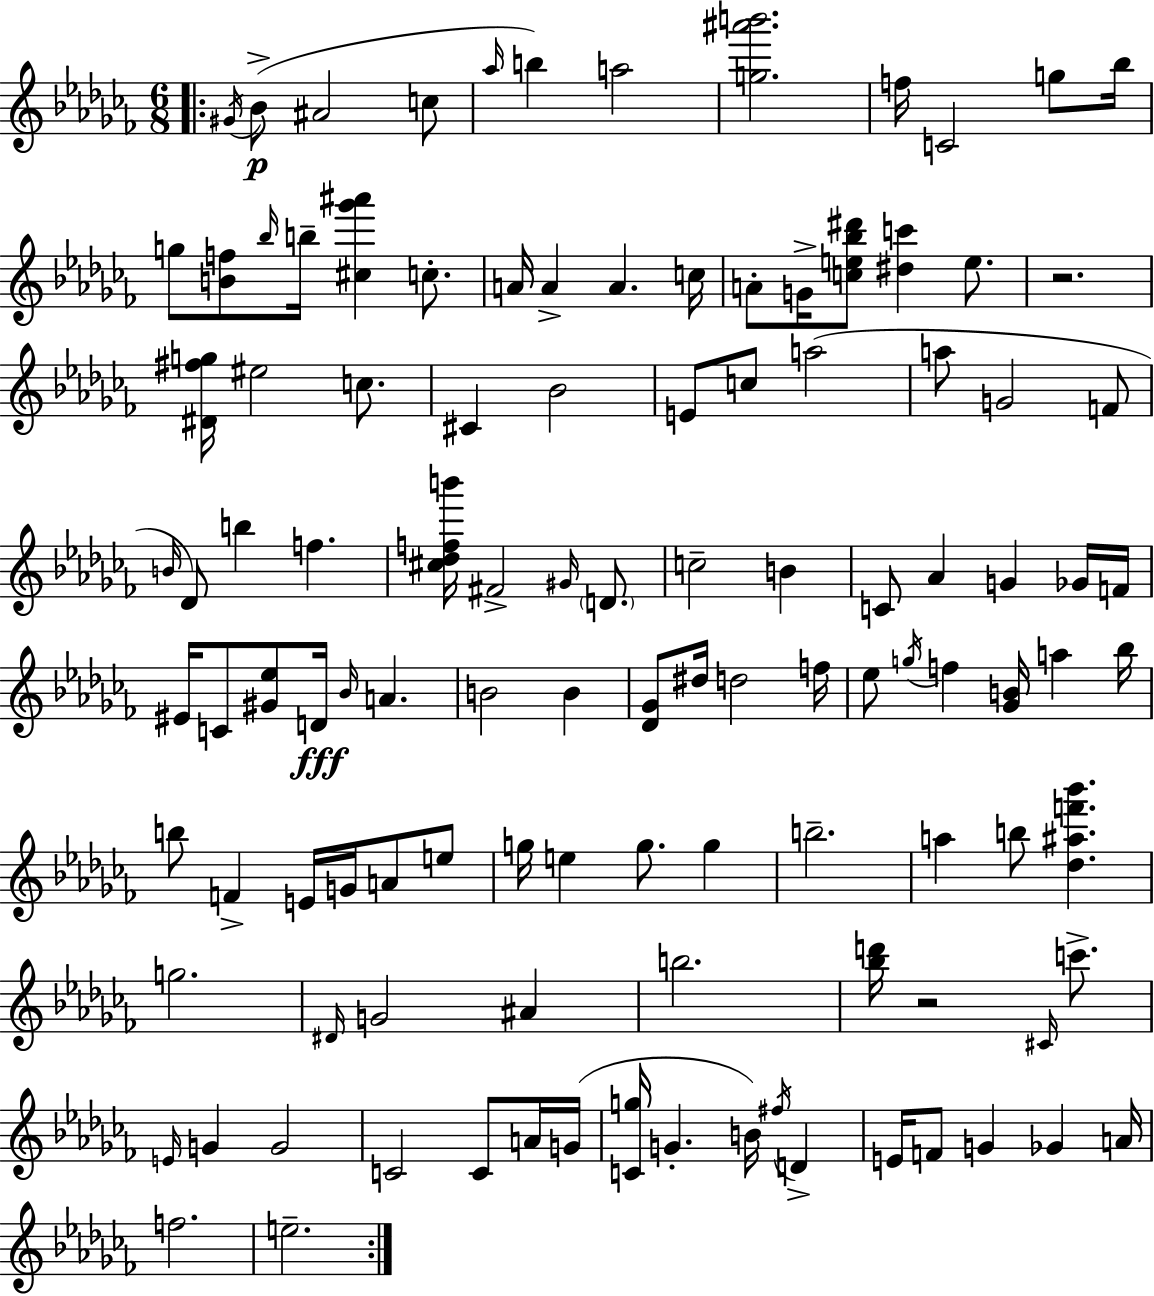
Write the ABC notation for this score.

X:1
T:
M:6/8
L:1/8
K:Abm
|: {/^G/2} (!p!!accent!B ^A4 =c | {a/2} =b2) =a4 | [=g^a'=b']6 | =f/2 =C4 =g b/2 |
=g [=B=f] {_b/2} !tenuto!=b/2 [^c_g'^a']2 .=c3/2 | =A/2 !accent!=A2 =A3 =c/2 | .=A !accent!=G/2 [=c=eb^d'] [^d=c']2 =e3/2 | z6 |
[^D^f=g]/2 ^e4 =c3/2 | ^C2 B4 | =E =c (=a4 | =a =G4 =F |
{=B/2} D) =b2 =f3 | [^cd=f=b']/2 !accent!^F4 {^G/2} =D3/2 | !tenuto!=c4 =B2 | =C A2 =G2 _G/2 =F/2 |
^E/2 =C [^G_e] !fff!=D/2 {B/2} =A3 | =B4 =B2 | [DG] ^d/2 =d4 =f/2 | e {/=g/2} =f2 [_G=B]/2 =a2 _b/2 |
=b !accent!=F2 =E/2 =G/2 =A =e | =g/2 =e2 =g3/2 =g2 | !tenuto!=b6 | =a2 =b [d^a=f'_b']3 |
=g6 | {^D/2} =G4 ^A2 | =b6 | [b=d']/2 z4 {^C/2} !accent!=c'3/2 |
{=E/2} =G2 =G4 | =C4 =C =A/2 (=G/2 | [=C=g]/2 .=G3 =B/2) {/^f/2} !accent!=D2 | =E/2 =F =G2 _G2 =A/2 |
=f6 | !tenuto!=e6 :|